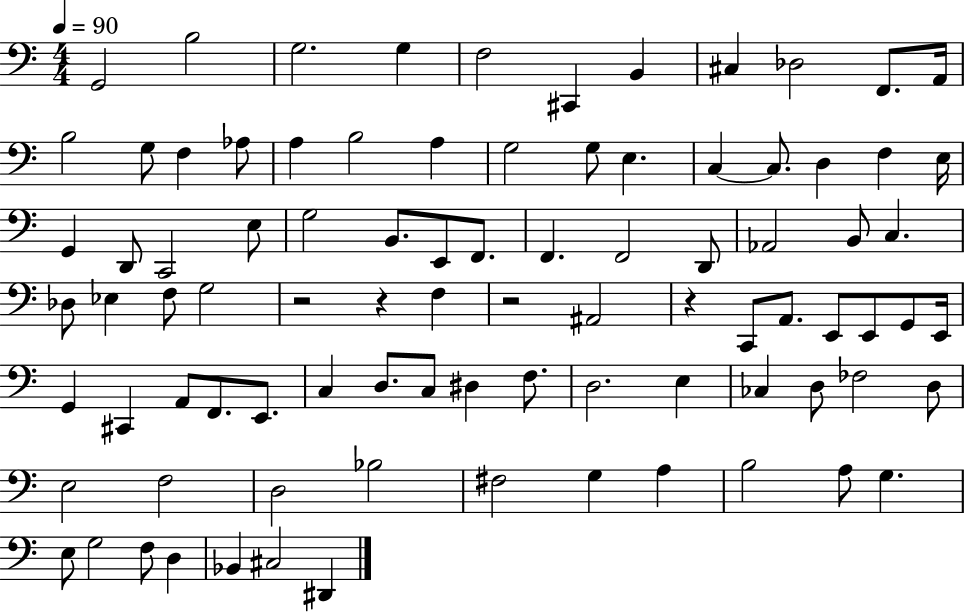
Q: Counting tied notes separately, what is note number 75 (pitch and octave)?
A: A3